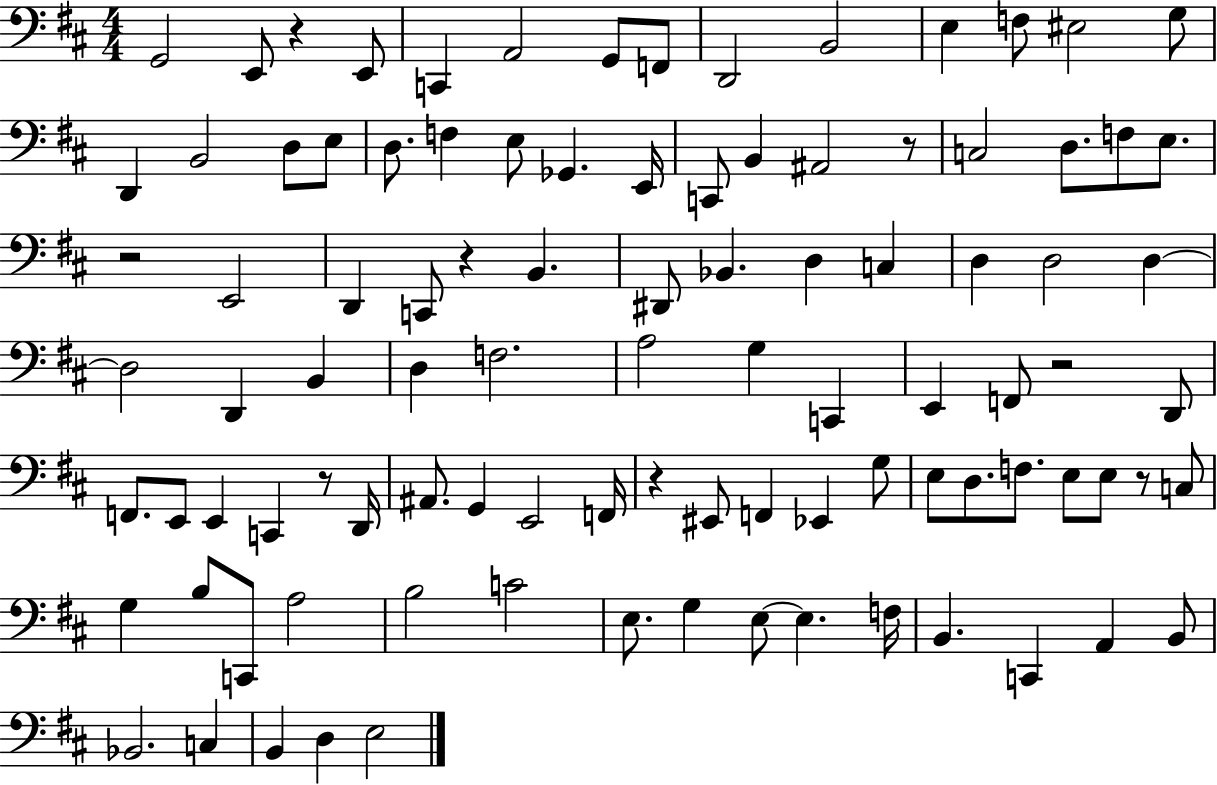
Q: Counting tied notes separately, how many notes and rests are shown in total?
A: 98